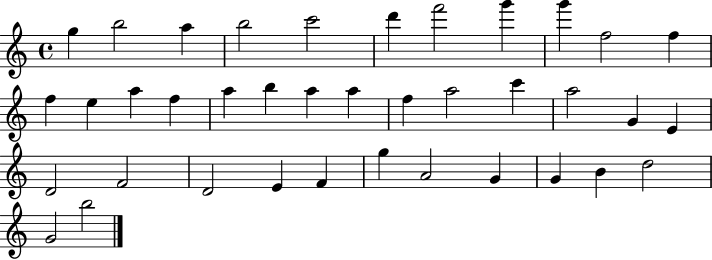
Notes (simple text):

G5/q B5/h A5/q B5/h C6/h D6/q F6/h G6/q G6/q F5/h F5/q F5/q E5/q A5/q F5/q A5/q B5/q A5/q A5/q F5/q A5/h C6/q A5/h G4/q E4/q D4/h F4/h D4/h E4/q F4/q G5/q A4/h G4/q G4/q B4/q D5/h G4/h B5/h